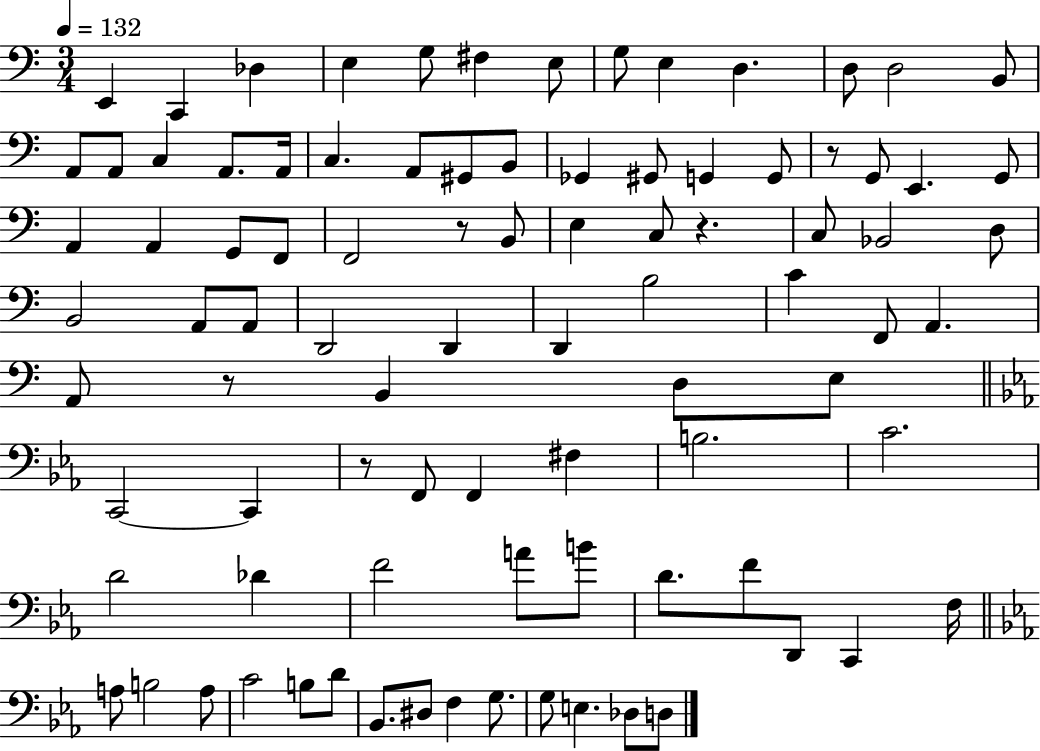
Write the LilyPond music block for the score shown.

{
  \clef bass
  \numericTimeSignature
  \time 3/4
  \key c \major
  \tempo 4 = 132
  e,4 c,4 des4 | e4 g8 fis4 e8 | g8 e4 d4. | d8 d2 b,8 | \break a,8 a,8 c4 a,8. a,16 | c4. a,8 gis,8 b,8 | ges,4 gis,8 g,4 g,8 | r8 g,8 e,4. g,8 | \break a,4 a,4 g,8 f,8 | f,2 r8 b,8 | e4 c8 r4. | c8 bes,2 d8 | \break b,2 a,8 a,8 | d,2 d,4 | d,4 b2 | c'4 f,8 a,4. | \break a,8 r8 b,4 d8 e8 | \bar "||" \break \key ees \major c,2~ c,4 | r8 f,8 f,4 fis4 | b2. | c'2. | \break d'2 des'4 | f'2 a'8 b'8 | d'8. f'8 d,8 c,4 f16 | \bar "||" \break \key c \minor a8 b2 a8 | c'2 b8 d'8 | bes,8. dis8 f4 g8. | g8 e4. des8 d8 | \break \bar "|."
}